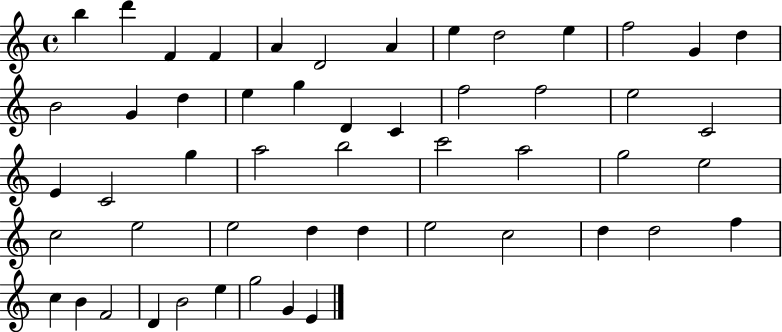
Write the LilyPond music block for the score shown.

{
  \clef treble
  \time 4/4
  \defaultTimeSignature
  \key c \major
  b''4 d'''4 f'4 f'4 | a'4 d'2 a'4 | e''4 d''2 e''4 | f''2 g'4 d''4 | \break b'2 g'4 d''4 | e''4 g''4 d'4 c'4 | f''2 f''2 | e''2 c'2 | \break e'4 c'2 g''4 | a''2 b''2 | c'''2 a''2 | g''2 e''2 | \break c''2 e''2 | e''2 d''4 d''4 | e''2 c''2 | d''4 d''2 f''4 | \break c''4 b'4 f'2 | d'4 b'2 e''4 | g''2 g'4 e'4 | \bar "|."
}